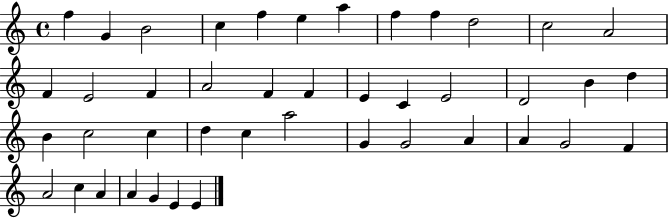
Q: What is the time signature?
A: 4/4